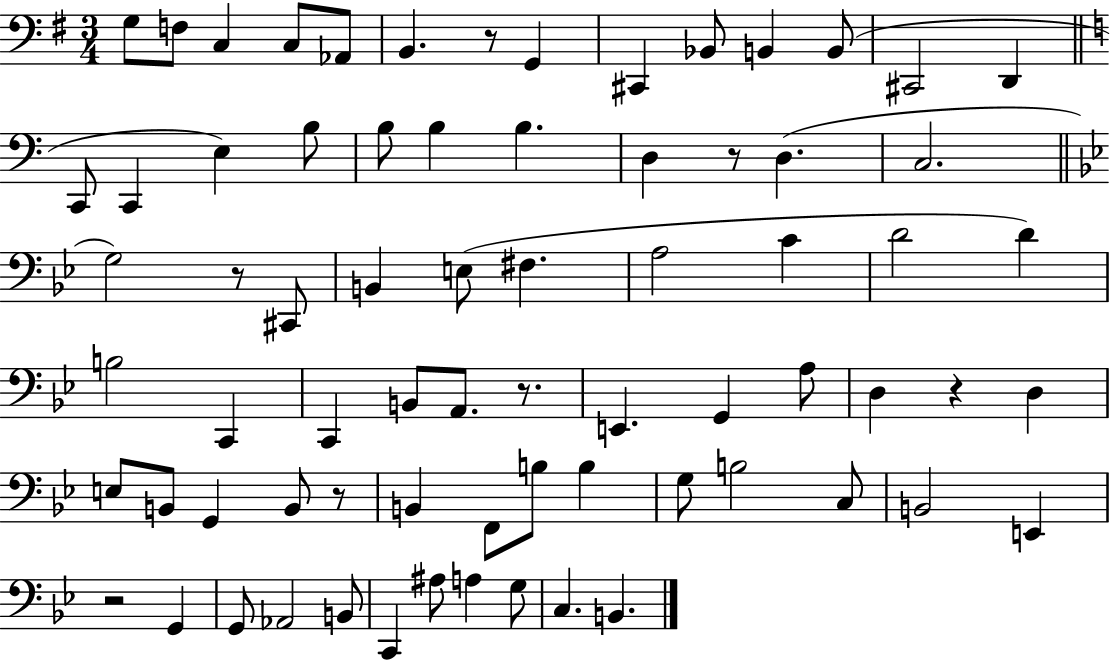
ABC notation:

X:1
T:
M:3/4
L:1/8
K:G clef=bass
G, =F, C,2 C, _A,, | B,,3 z G,,2 | ^C,,2 _B,, =B,,2 (=B,, | ^C,,4 D,,2 ||
K:Am clef=bass
C,, C,,2 E,2) B, | B, B,2 B,3 | D,2 z (D,3 | C,6 ||
K:Gm clef=bass
G,4) z ^C,, | =B,,2 (=E, ^F,3 | A,4 C2 | D4 D2) |
=B,4 C,,2 | C,,2 =B,, A,,3/2 z3/2 | =E,,3 G,,2 A, | D,2 z2 D,2 |
=E, =B,, G,,2 =B,, z | =B,,2 F,, =B, =B,2 | G, =B,4 C, | =B,,4 =E,,2 |
z4 G,,2 | G,, _A,,4 =B,, | C,,2 ^A, =A,2 G, | C,3 =B,,3 |]